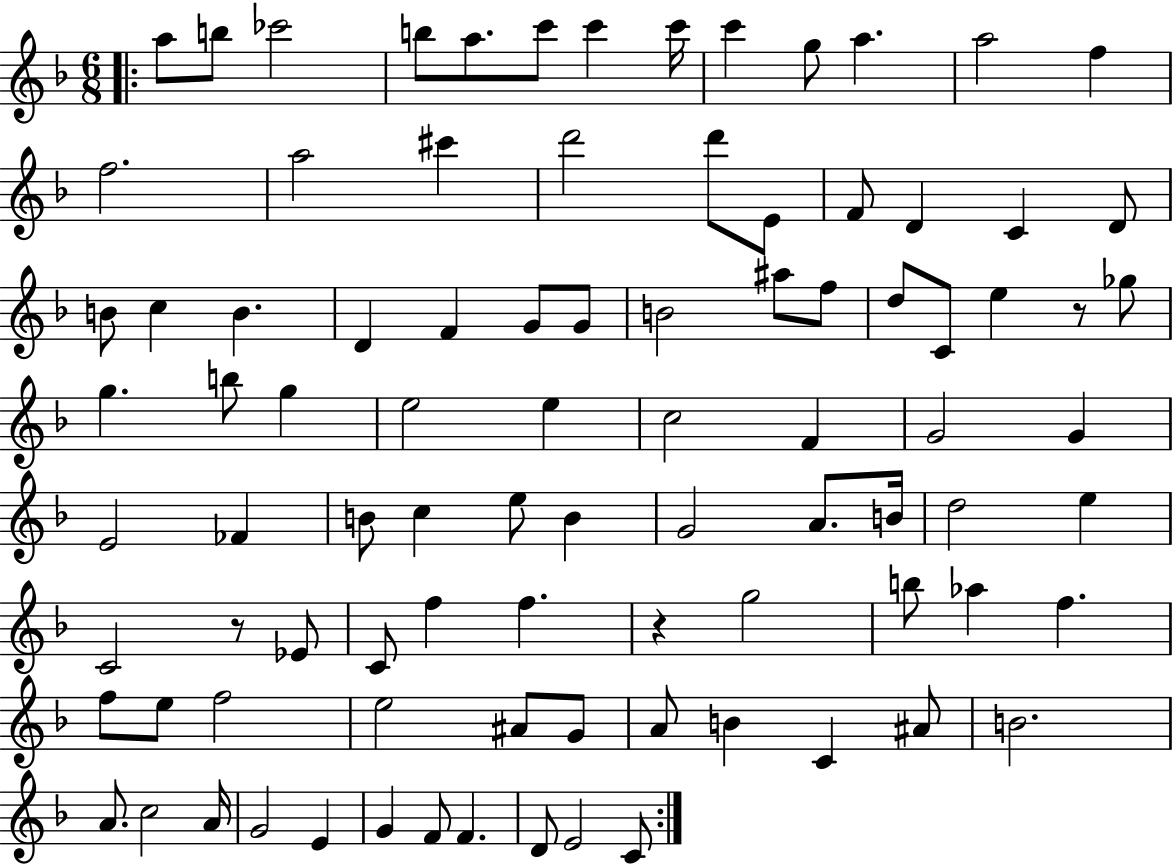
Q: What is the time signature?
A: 6/8